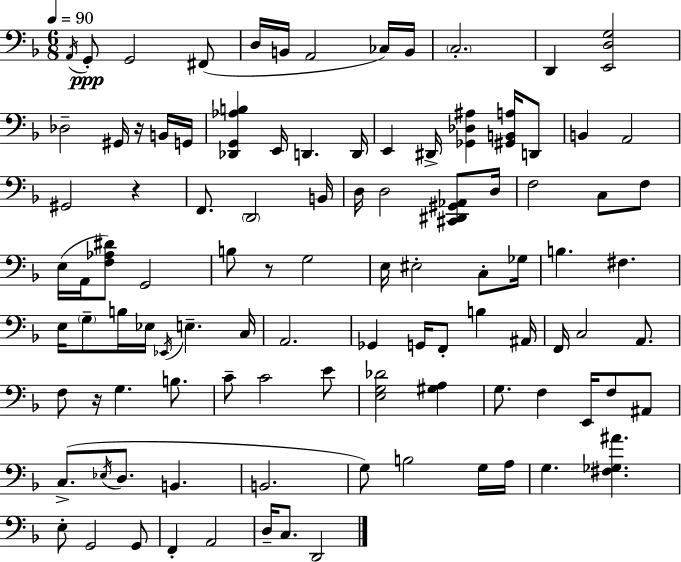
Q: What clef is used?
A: bass